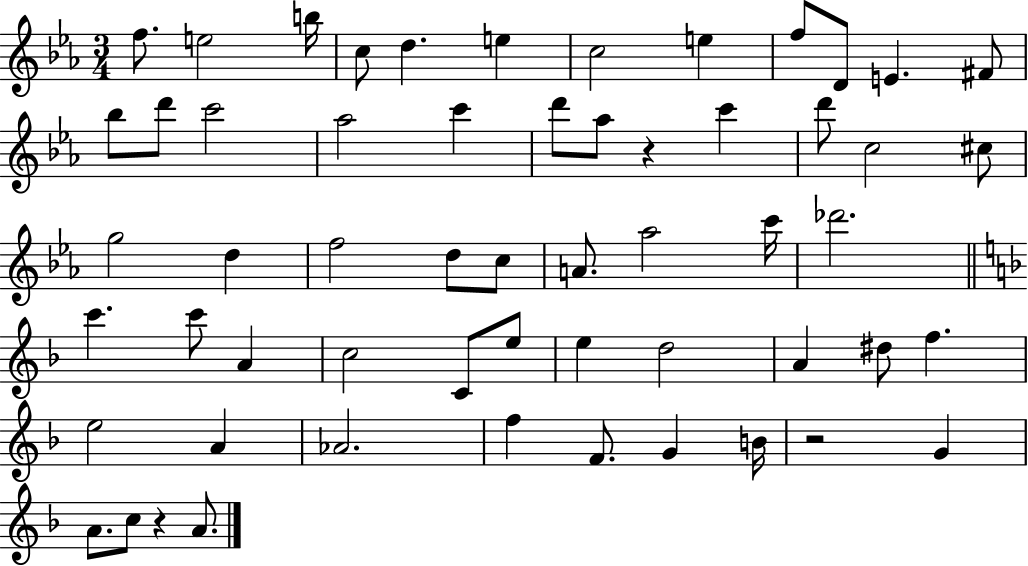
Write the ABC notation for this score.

X:1
T:
M:3/4
L:1/8
K:Eb
f3/2 =e4 =b/2 | c d3 =e2 | c4 =e2 | f D =E3 ^F |
b d' c'4 | a4 c'2 | d' a z2 c'2 | d' c4 ^c |
g4 d2 | f4 d c | =A3/2 _a4 c'/2 | _d'6 ||
K:F
c'3 c' A2 | c4 C e | e2 d4 | A2 ^d f3 |
e4 A2 | _A6 | f2 F3/2 G2 =B/2 | z4 G2 |
A3/2 c z2 A3/2 |]